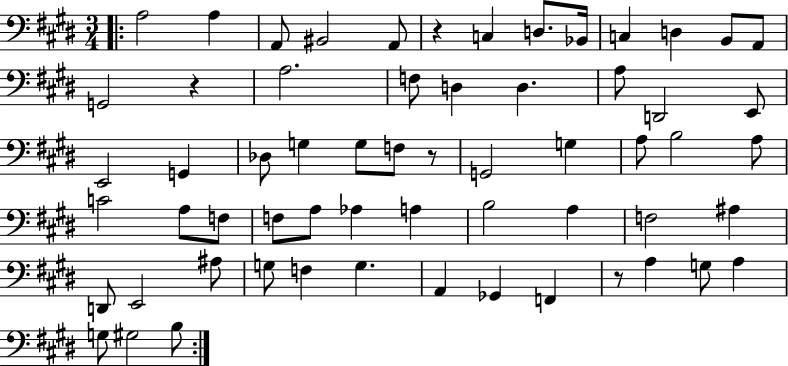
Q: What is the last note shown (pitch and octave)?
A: B3